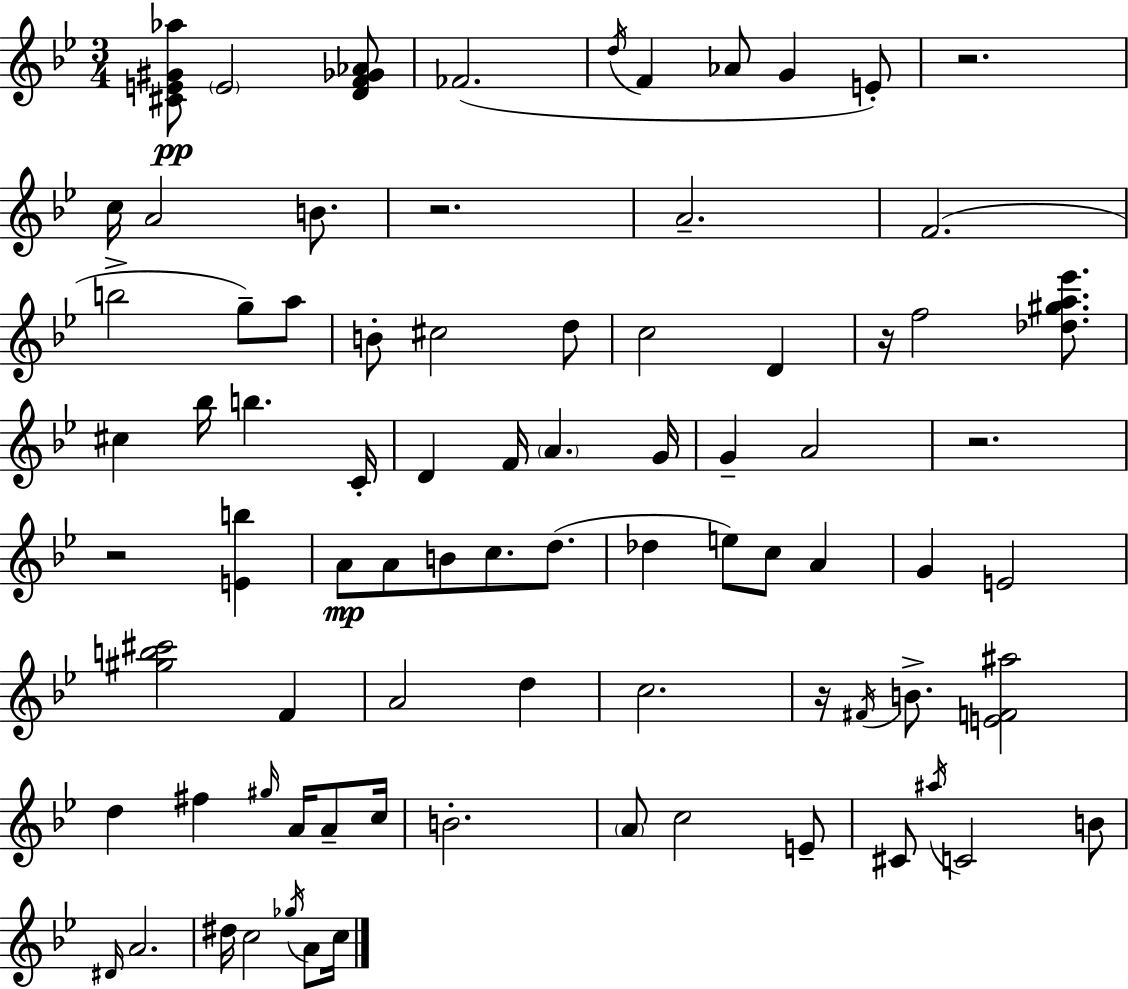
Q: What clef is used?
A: treble